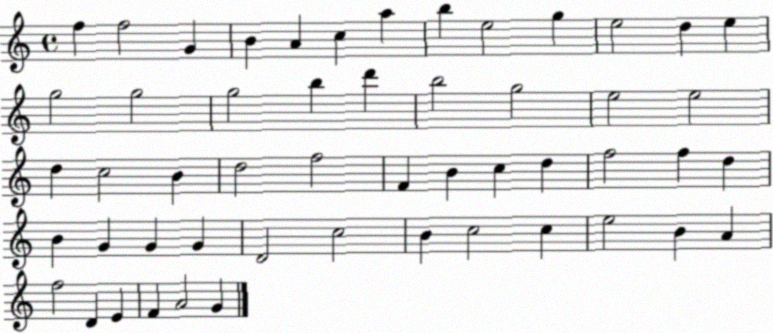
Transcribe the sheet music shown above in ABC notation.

X:1
T:
M:C
L:1/8
K:C
f2 f4 G2 | B2 A2 c2 a2 | b2 e4 g2 | e4 d2 e2 |
g4 g4 | g4 b2 d'2 | b4 g4 | e4 e4 |
d2 c4 B2 | d4 f4 | F2 B2 c2 d2 | f4 f2 d2 |
B2 G2 G2 G2 | D4 c4 | B2 c4 c2 | e4 B2 A2 |
f4 D2 E2 | F2 A4 G2 |]